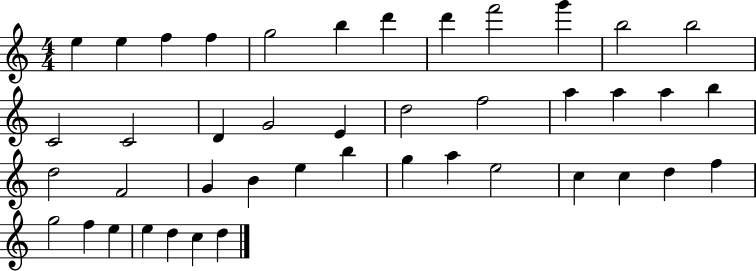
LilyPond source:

{
  \clef treble
  \numericTimeSignature
  \time 4/4
  \key c \major
  e''4 e''4 f''4 f''4 | g''2 b''4 d'''4 | d'''4 f'''2 g'''4 | b''2 b''2 | \break c'2 c'2 | d'4 g'2 e'4 | d''2 f''2 | a''4 a''4 a''4 b''4 | \break d''2 f'2 | g'4 b'4 e''4 b''4 | g''4 a''4 e''2 | c''4 c''4 d''4 f''4 | \break g''2 f''4 e''4 | e''4 d''4 c''4 d''4 | \bar "|."
}